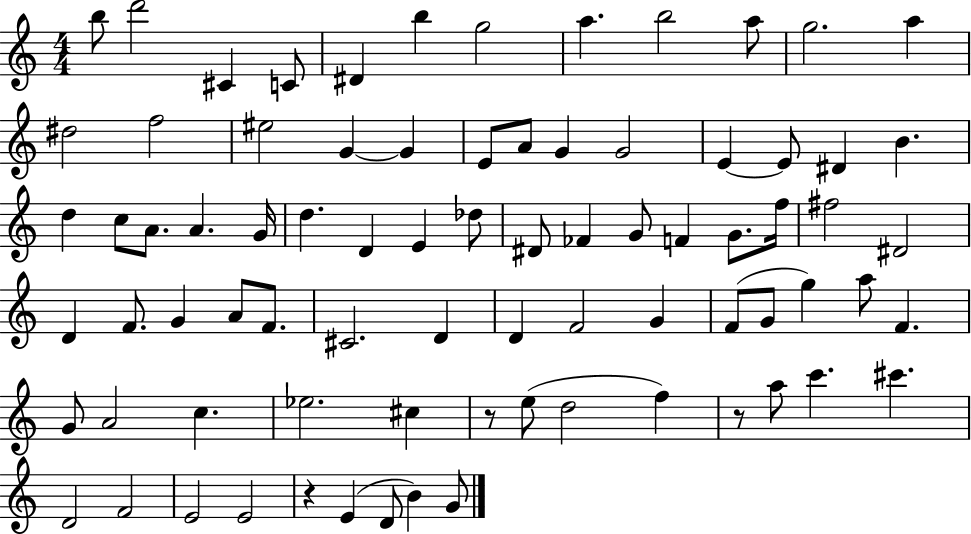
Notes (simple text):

B5/e D6/h C#4/q C4/e D#4/q B5/q G5/h A5/q. B5/h A5/e G5/h. A5/q D#5/h F5/h E#5/h G4/q G4/q E4/e A4/e G4/q G4/h E4/q E4/e D#4/q B4/q. D5/q C5/e A4/e. A4/q. G4/s D5/q. D4/q E4/q Db5/e D#4/e Fb4/q G4/e F4/q G4/e. F5/s F#5/h D#4/h D4/q F4/e. G4/q A4/e F4/e. C#4/h. D4/q D4/q F4/h G4/q F4/e G4/e G5/q A5/e F4/q. G4/e A4/h C5/q. Eb5/h. C#5/q R/e E5/e D5/h F5/q R/e A5/e C6/q. C#6/q. D4/h F4/h E4/h E4/h R/q E4/q D4/e B4/q G4/e